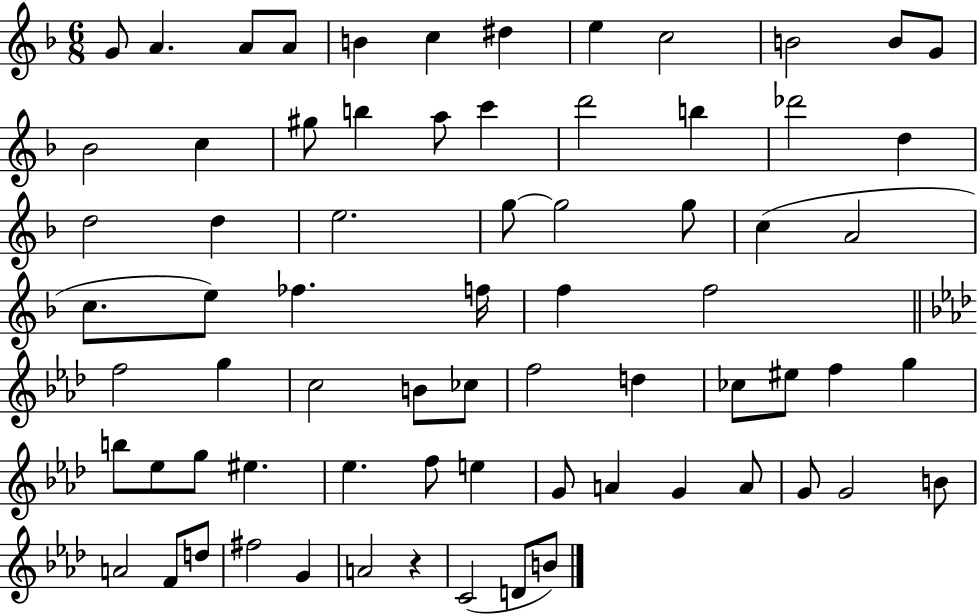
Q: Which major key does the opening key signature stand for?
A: F major